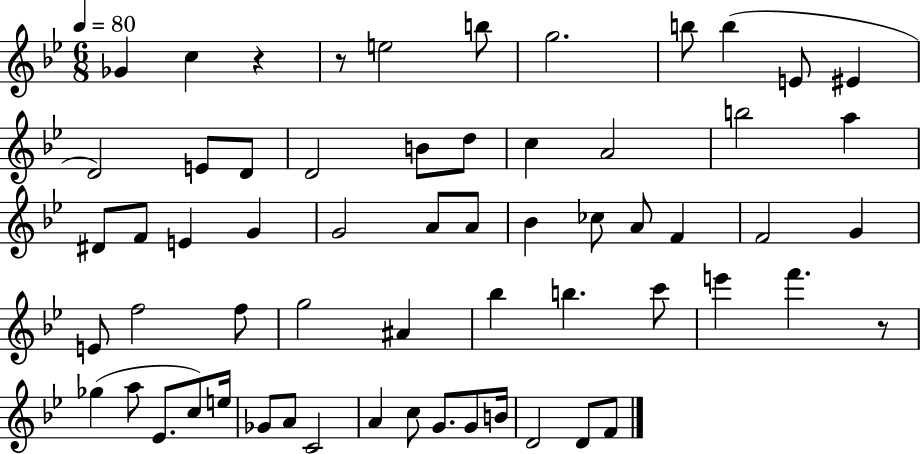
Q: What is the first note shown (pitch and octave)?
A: Gb4